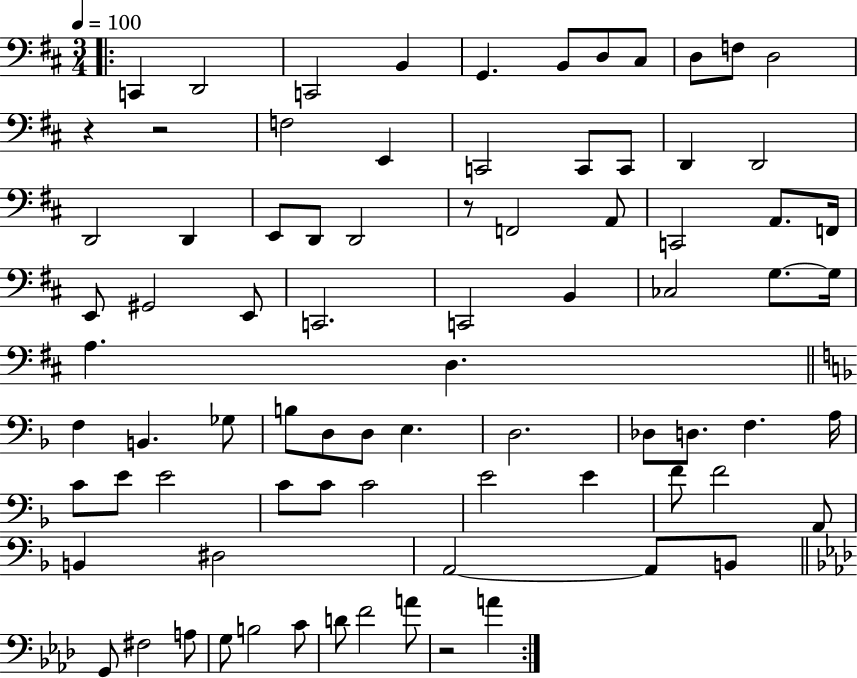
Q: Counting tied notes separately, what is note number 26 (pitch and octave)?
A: C2